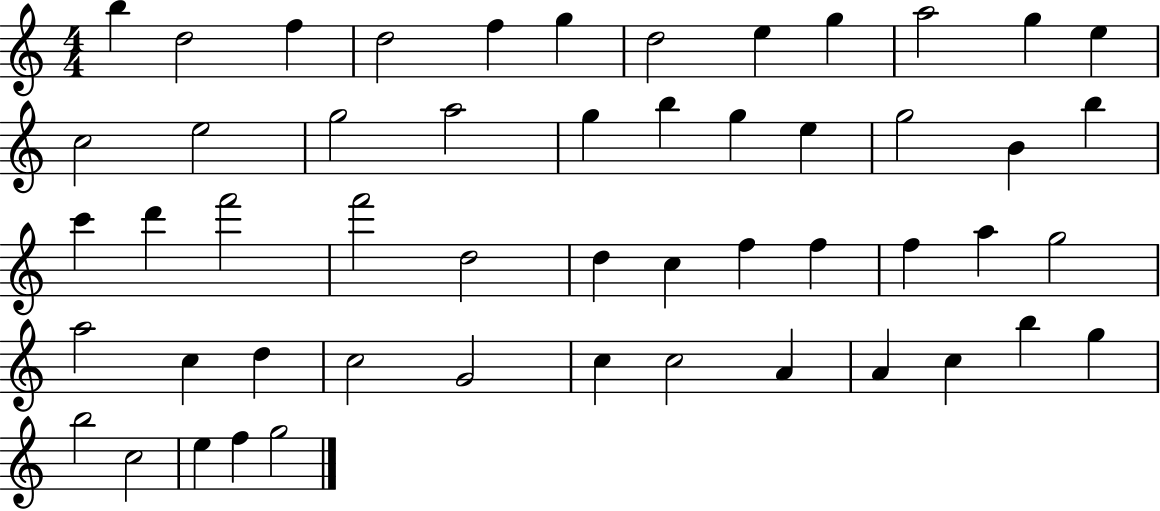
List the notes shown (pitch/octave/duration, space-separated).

B5/q D5/h F5/q D5/h F5/q G5/q D5/h E5/q G5/q A5/h G5/q E5/q C5/h E5/h G5/h A5/h G5/q B5/q G5/q E5/q G5/h B4/q B5/q C6/q D6/q F6/h F6/h D5/h D5/q C5/q F5/q F5/q F5/q A5/q G5/h A5/h C5/q D5/q C5/h G4/h C5/q C5/h A4/q A4/q C5/q B5/q G5/q B5/h C5/h E5/q F5/q G5/h